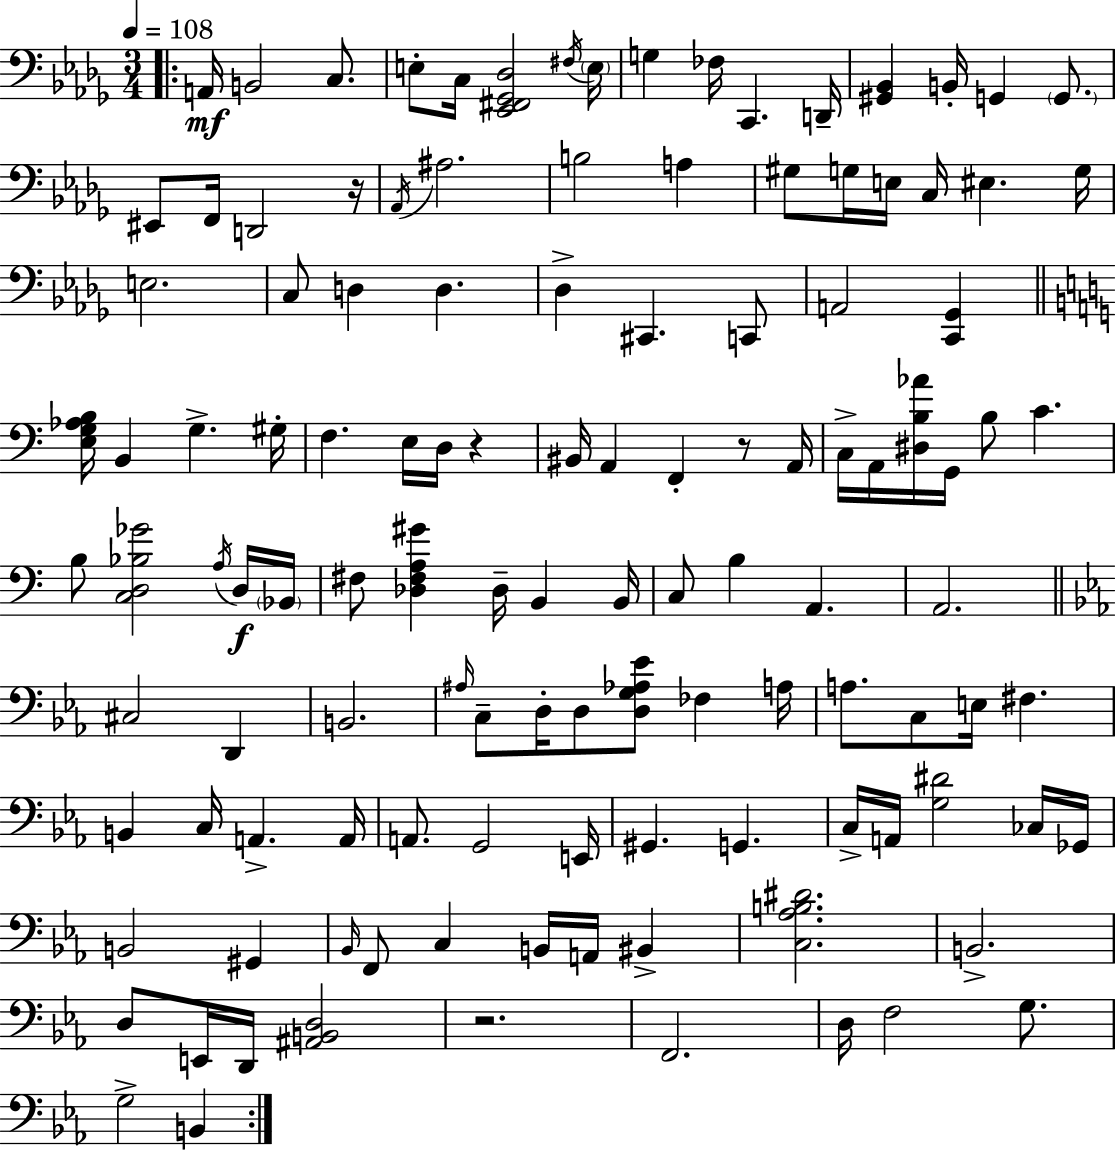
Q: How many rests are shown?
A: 4